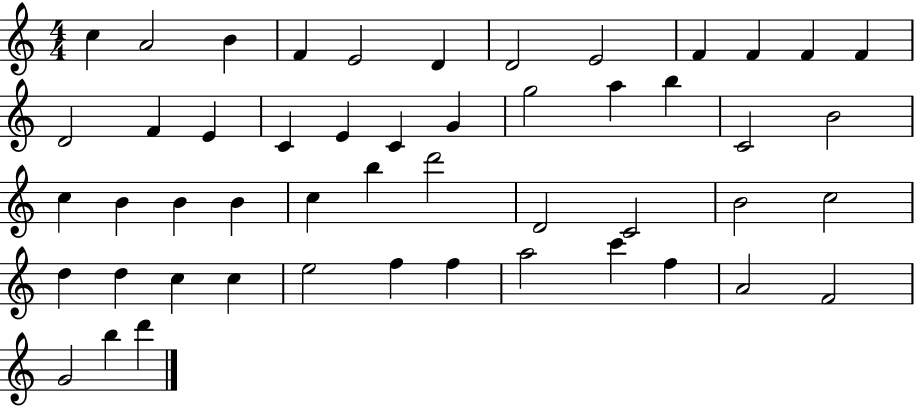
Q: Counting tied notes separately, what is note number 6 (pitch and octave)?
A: D4